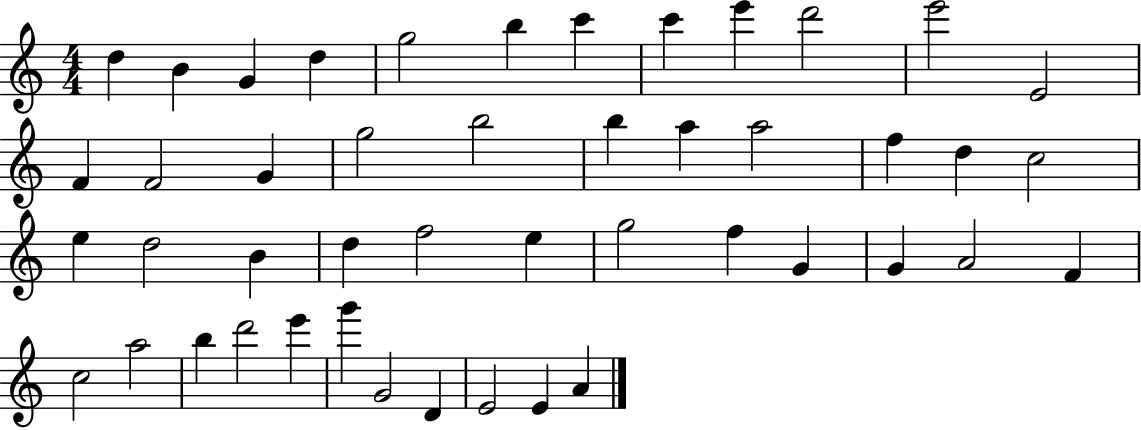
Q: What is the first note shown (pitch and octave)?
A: D5